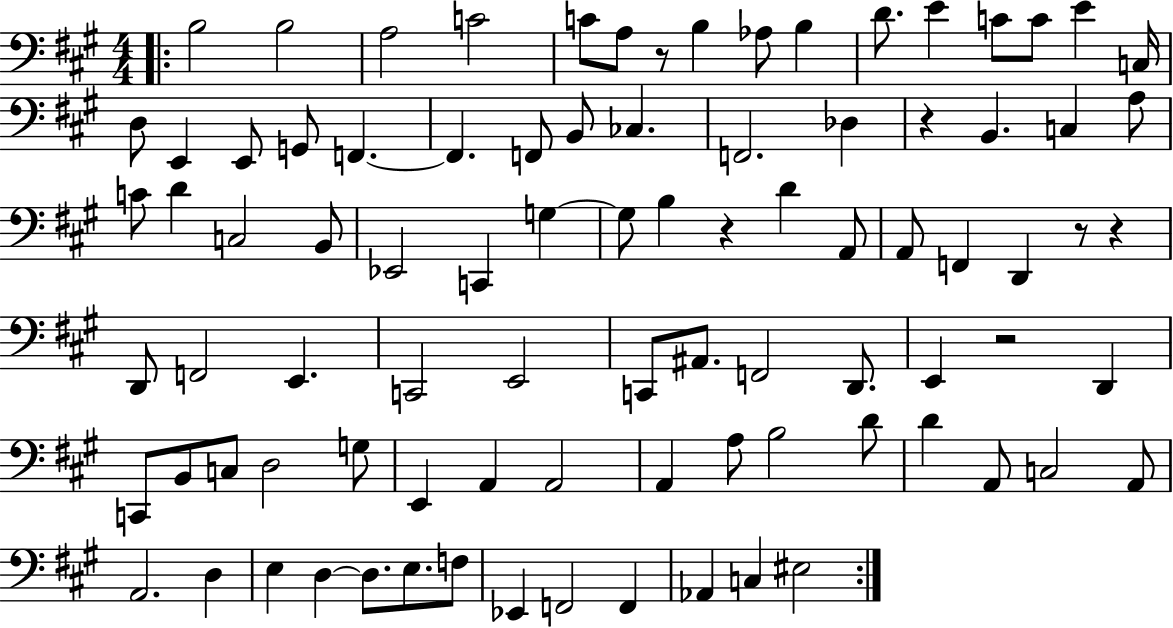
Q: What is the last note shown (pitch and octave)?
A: E#3